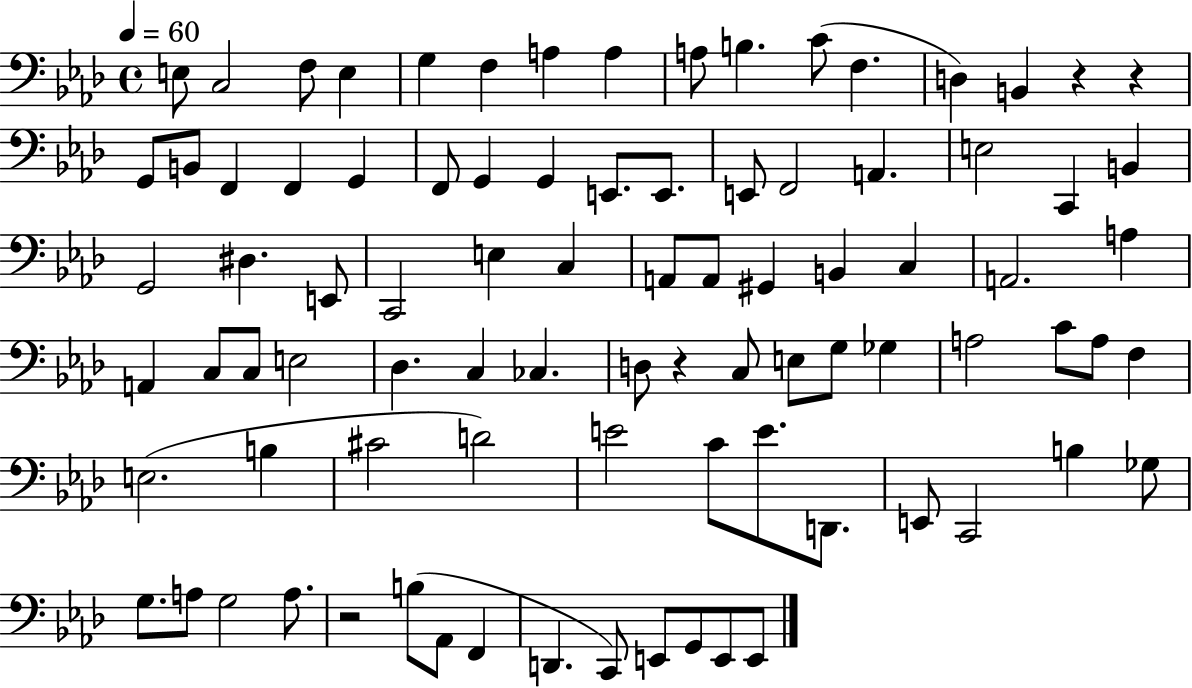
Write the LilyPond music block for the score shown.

{
  \clef bass
  \time 4/4
  \defaultTimeSignature
  \key aes \major
  \tempo 4 = 60
  e8 c2 f8 e4 | g4 f4 a4 a4 | a8 b4. c'8( f4. | d4) b,4 r4 r4 | \break g,8 b,8 f,4 f,4 g,4 | f,8 g,4 g,4 e,8. e,8. | e,8 f,2 a,4. | e2 c,4 b,4 | \break g,2 dis4. e,8 | c,2 e4 c4 | a,8 a,8 gis,4 b,4 c4 | a,2. a4 | \break a,4 c8 c8 e2 | des4. c4 ces4. | d8 r4 c8 e8 g8 ges4 | a2 c'8 a8 f4 | \break e2.( b4 | cis'2 d'2) | e'2 c'8 e'8. d,8. | e,8 c,2 b4 ges8 | \break g8. a8 g2 a8. | r2 b8( aes,8 f,4 | d,4. c,8) e,8 g,8 e,8 e,8 | \bar "|."
}